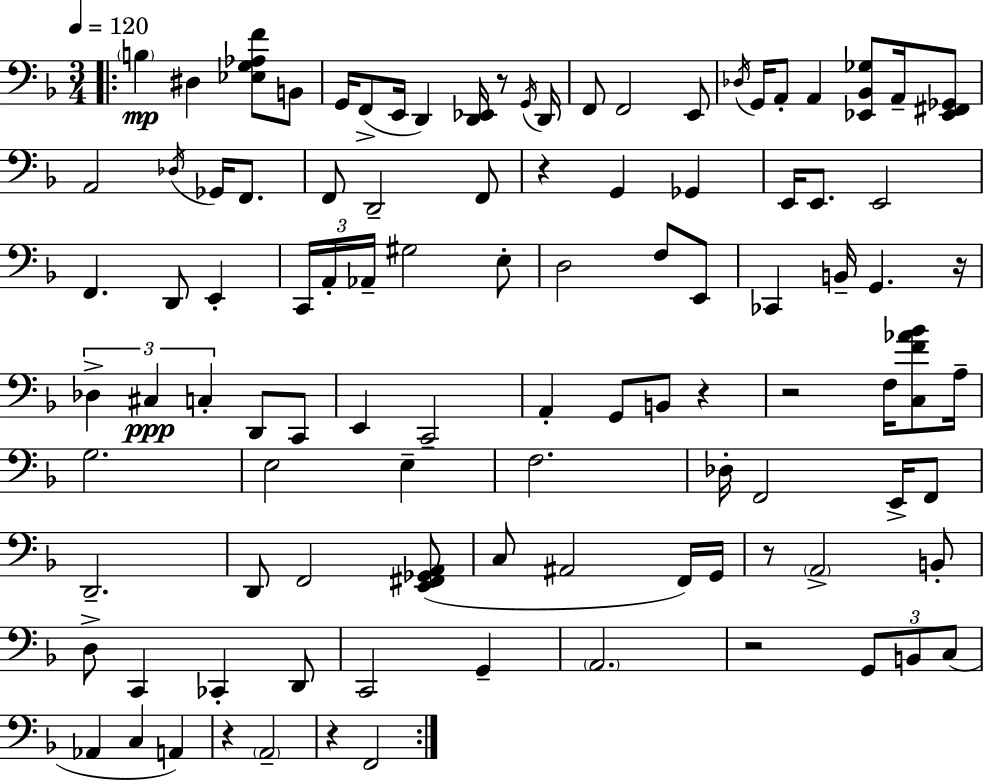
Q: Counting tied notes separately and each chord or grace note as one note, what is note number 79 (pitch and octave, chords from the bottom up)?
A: D3